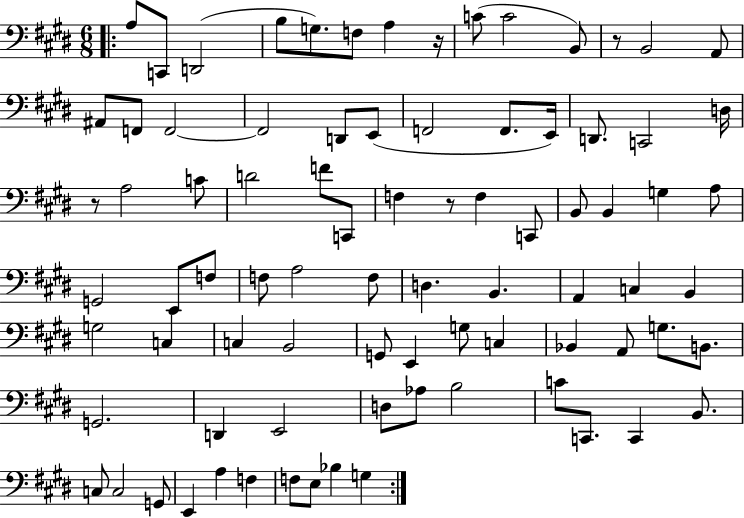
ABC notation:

X:1
T:
M:6/8
L:1/8
K:E clef=bass
|: A, =C,, (=D,,4 | B, =G,3/2) =F, A,2 z/2 | (=C =C4 B,,) | z B,,4 A,, |
^A,, =F,, =F,,4- | =F,,4 =D,, (E,, | =F,,4 =F,,3/2 E,,/2) | =D,,3/2 =C,,4 =D,/2 |
z A,4 =C | =D4 =F =C,, | =F,2 z =F,2 =C,, | B,, B,,2 =G,2 A, |
=G,,4 E,, =F, | =F, A,4 =F, | =D,3 B,,3 | A,,2 =C,2 B,,2 |
=G,4 =C,2 | =C,2 B,,4 | =G,, E,,2 =G, =C,2 | _B,,2 A,, =G,3/2 =B,,3/2 |
=G,,6 | =D,,2 E,,4 | =D, _A, B,4 | =C =C,,3/2 =C,,2 B,,3/2 |
=C, =C,4 =G,, | E,,2 A,2 =F,2 | =F, E, _B,2 =G,2 :|